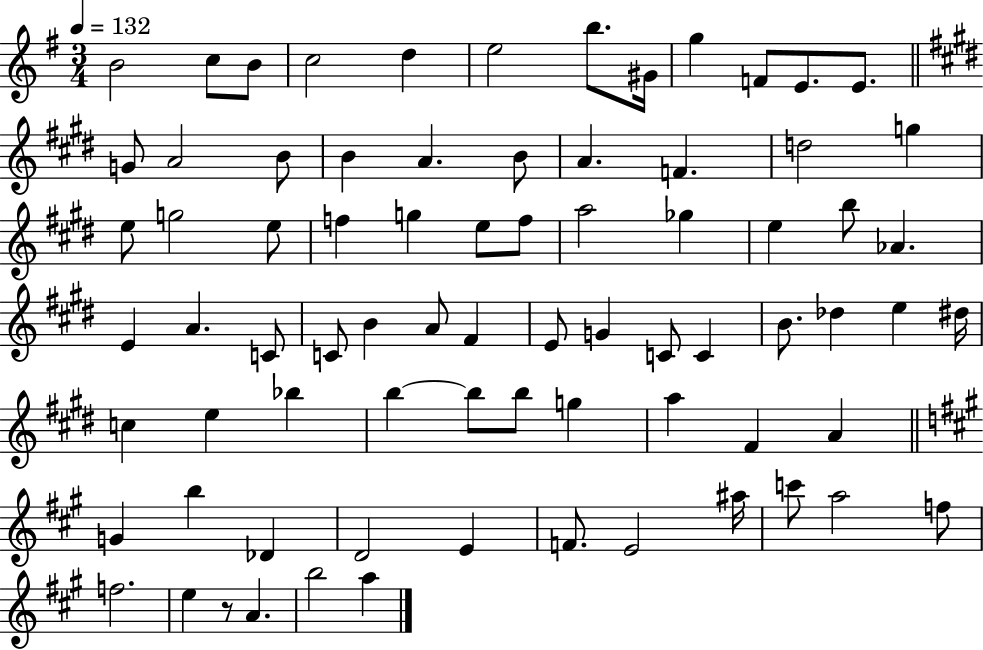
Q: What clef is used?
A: treble